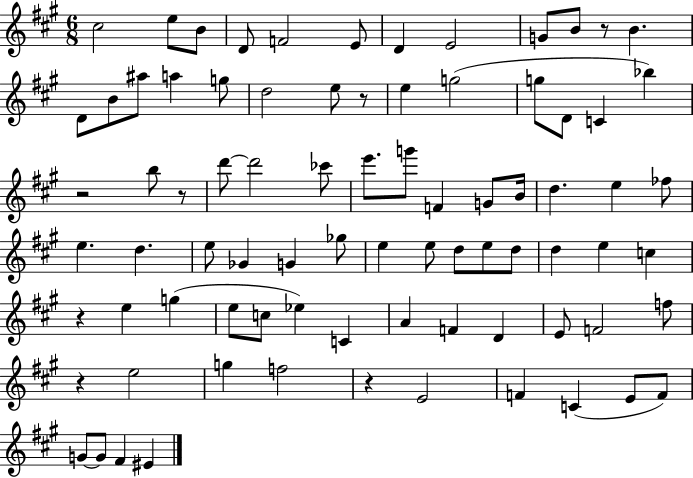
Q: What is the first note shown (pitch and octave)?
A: C#5